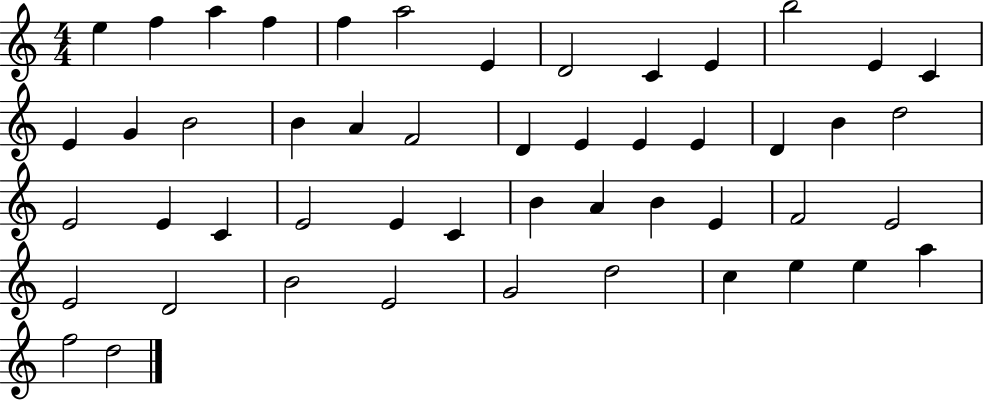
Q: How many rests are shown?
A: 0